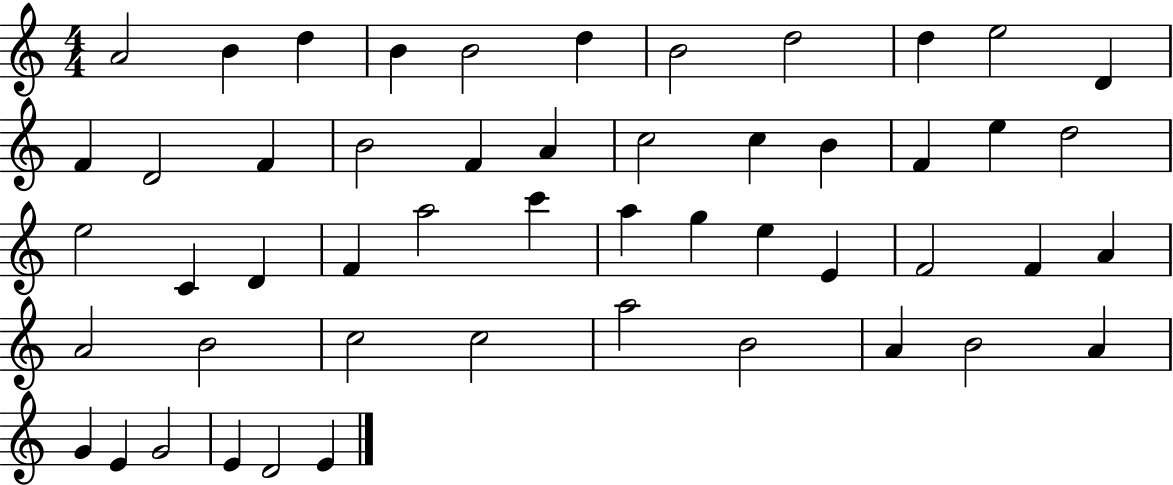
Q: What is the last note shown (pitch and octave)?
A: E4